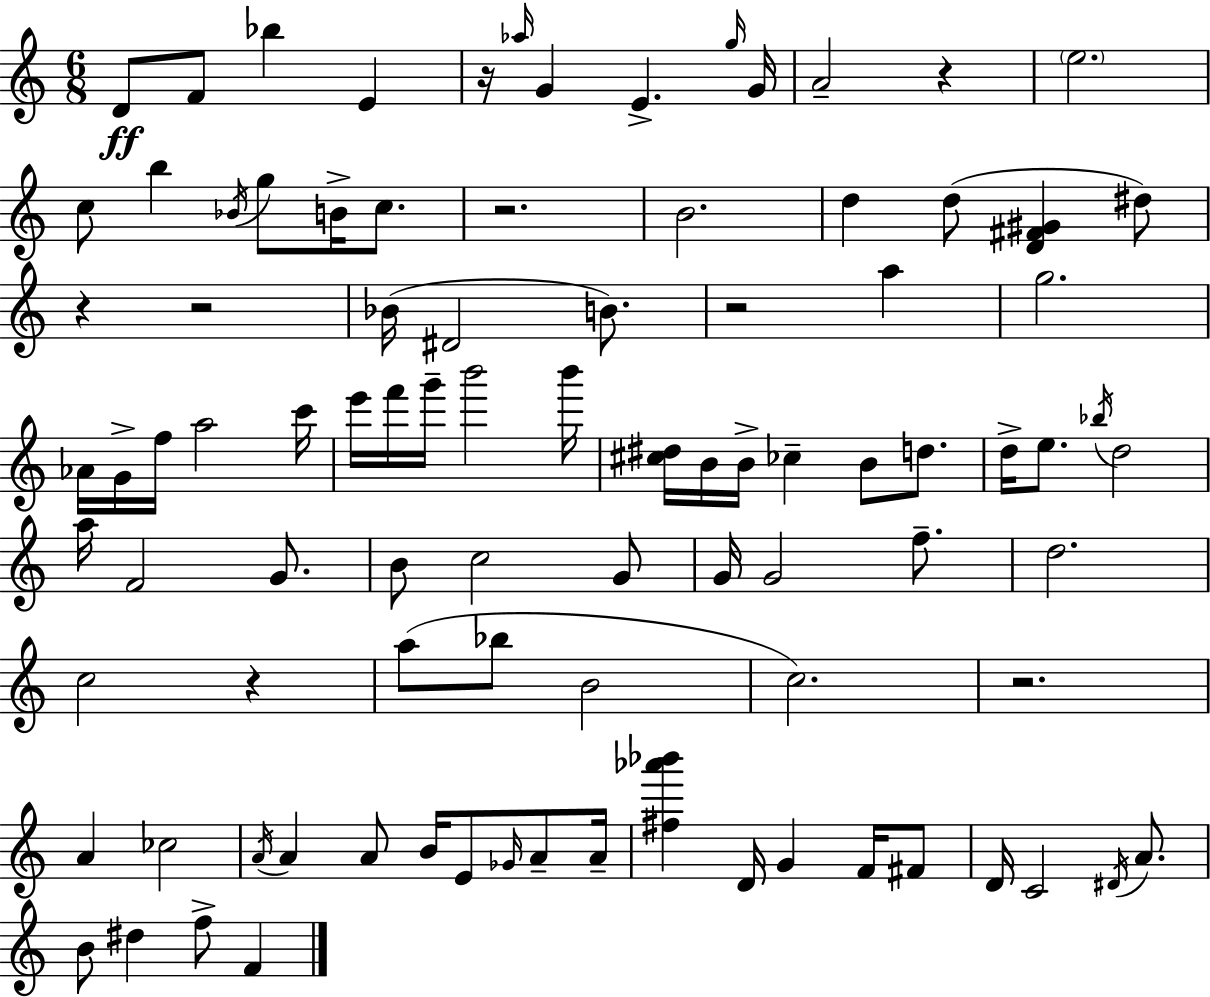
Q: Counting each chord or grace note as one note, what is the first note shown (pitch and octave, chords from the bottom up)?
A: D4